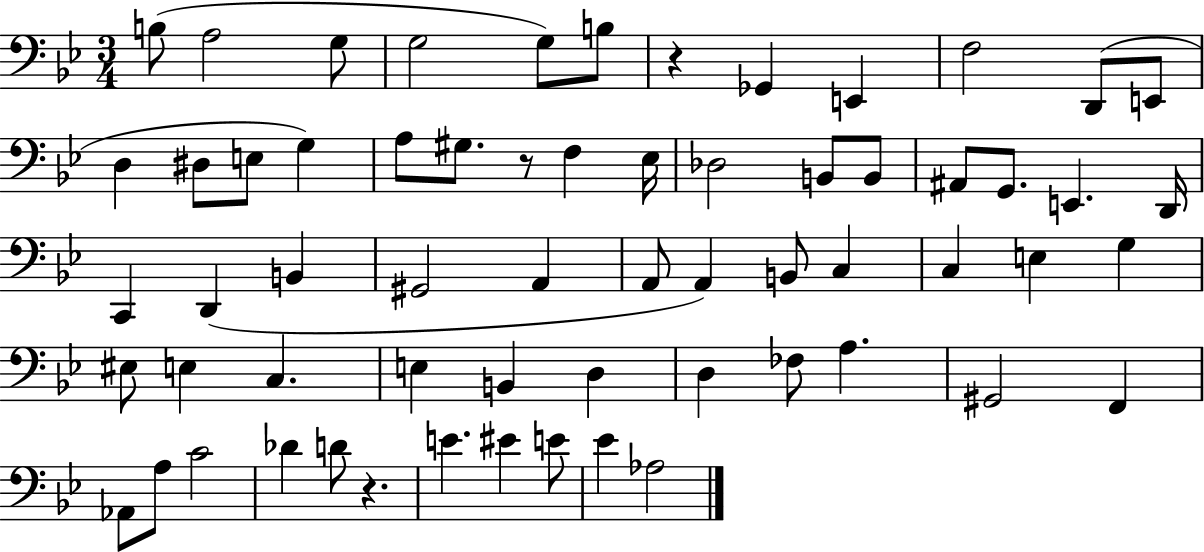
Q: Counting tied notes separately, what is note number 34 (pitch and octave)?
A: B2